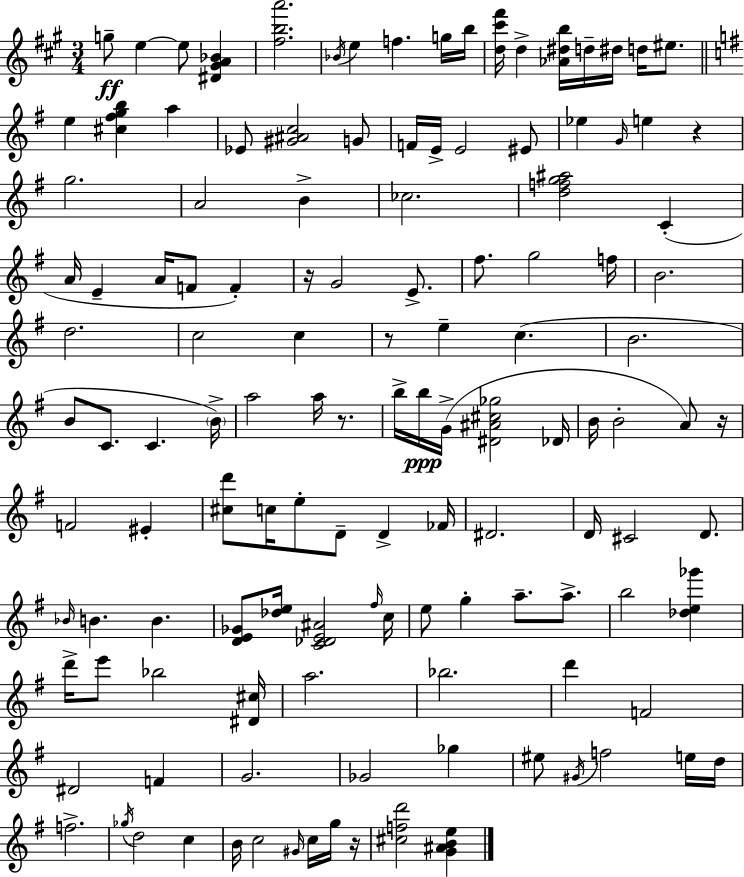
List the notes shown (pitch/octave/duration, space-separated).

G5/e E5/q E5/e [D#4,G#4,A4,Bb4]/q [F#5,B5,A6]/h. {Bb4/s} E5/q F5/q. G5/s B5/s [D5,C#6,F#6]/s D5/q [Ab4,D#5,B5]/s D5/s D#5/s D5/s E#5/e. E5/q [C#5,F#5,G5,B5]/q A5/q Eb4/e [G#4,A#4,C5]/h G4/e F4/s E4/s E4/h E#4/e Eb5/q {G4/s} E5/q R/q G5/h. A4/h B4/q Cb5/h. [D5,F5,G5,A#5]/h C4/q A4/s E4/q A4/s F4/e F4/q R/s G4/h E4/e. F#5/e. G5/h F5/s B4/h. D5/h. C5/h C5/q R/e E5/q C5/q. B4/h. B4/e C4/e. C4/q. B4/s A5/h A5/s R/e. B5/s B5/s G4/s [D#4,A#4,C#5,Gb5]/h Db4/s B4/s B4/h A4/e R/s F4/h E#4/q [C#5,D6]/e C5/s E5/e D4/e D4/q Fb4/s D#4/h. D4/s C#4/h D4/e. {Bb4/s} B4/q. B4/q. [D4,E4,Gb4]/e [Db5,E5]/s [C4,Db4,E4,A#4]/h {F#5/s} C5/s E5/e G5/q A5/e. A5/e. B5/h [Db5,E5,Gb6]/q D6/s E6/e Bb5/h [D#4,C#5]/s A5/h. Bb5/h. D6/q F4/h D#4/h F4/q G4/h. Gb4/h Gb5/q E#5/e {G#4/s} F5/h E5/s D5/s F5/h. {Gb5/s} D5/h C5/q B4/s C5/h {G#4/s} C5/s G5/s R/s [C#5,F5,D6]/h [G4,A#4,B4,E5]/q